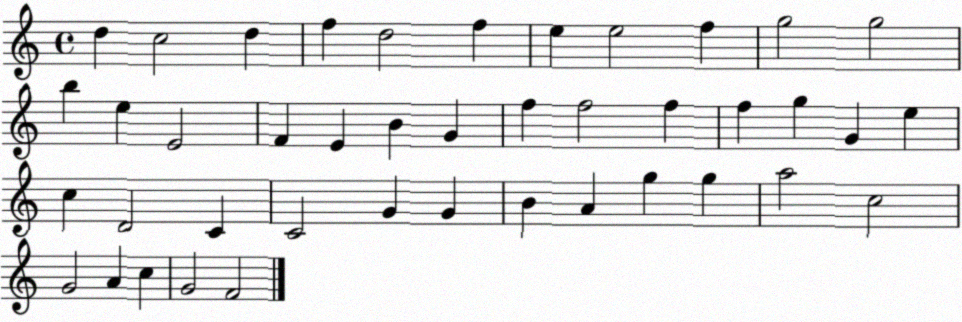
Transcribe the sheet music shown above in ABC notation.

X:1
T:
M:C
L:1/8
K:C
d2 c4 d2 | f2 d4 f2 | e2 e4 f2 | g4 g4 |
b2 e2 E4 | F2 E2 B2 G2 | f2 f4 f2 | f2 g2 G2 e2 |
c2 D4 C2 | C4 G2 G2 | B2 A2 g2 g2 | a4 c4 |
G4 A2 c2 | G4 F4 |]